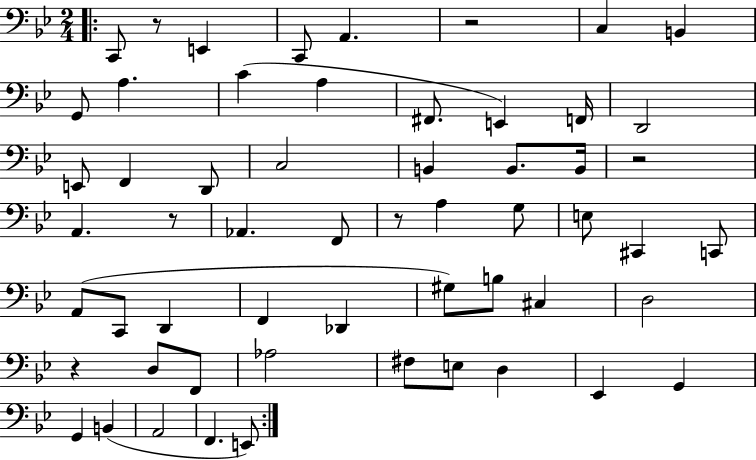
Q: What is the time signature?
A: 2/4